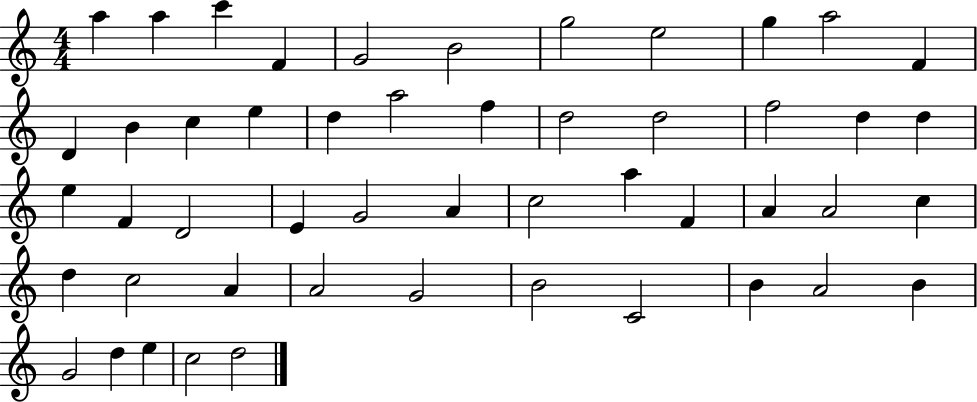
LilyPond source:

{
  \clef treble
  \numericTimeSignature
  \time 4/4
  \key c \major
  a''4 a''4 c'''4 f'4 | g'2 b'2 | g''2 e''2 | g''4 a''2 f'4 | \break d'4 b'4 c''4 e''4 | d''4 a''2 f''4 | d''2 d''2 | f''2 d''4 d''4 | \break e''4 f'4 d'2 | e'4 g'2 a'4 | c''2 a''4 f'4 | a'4 a'2 c''4 | \break d''4 c''2 a'4 | a'2 g'2 | b'2 c'2 | b'4 a'2 b'4 | \break g'2 d''4 e''4 | c''2 d''2 | \bar "|."
}